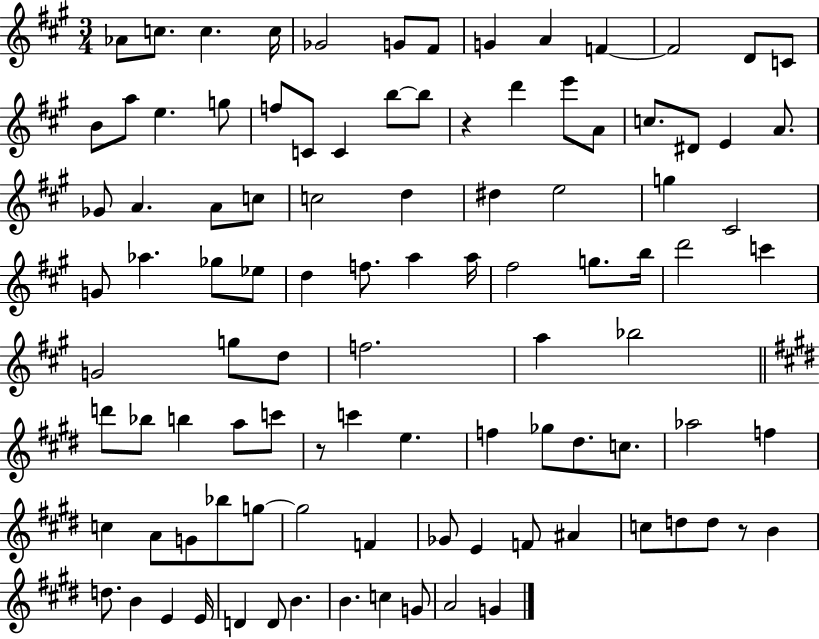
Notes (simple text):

Ab4/e C5/e. C5/q. C5/s Gb4/h G4/e F#4/e G4/q A4/q F4/q F4/h D4/e C4/e B4/e A5/e E5/q. G5/e F5/e C4/e C4/q B5/e B5/e R/q D6/q E6/e A4/e C5/e. D#4/e E4/q A4/e. Gb4/e A4/q. A4/e C5/e C5/h D5/q D#5/q E5/h G5/q C#4/h G4/e Ab5/q. Gb5/e Eb5/e D5/q F5/e. A5/q A5/s F#5/h G5/e. B5/s D6/h C6/q G4/h G5/e D5/e F5/h. A5/q Bb5/h D6/e Bb5/e B5/q A5/e C6/e R/e C6/q E5/q. F5/q Gb5/e D#5/e. C5/e. Ab5/h F5/q C5/q A4/e G4/e Bb5/e G5/e G5/h F4/q Gb4/e E4/q F4/e A#4/q C5/e D5/e D5/e R/e B4/q D5/e. B4/q E4/q E4/s D4/q D4/e B4/q. B4/q. C5/q G4/e A4/h G4/q